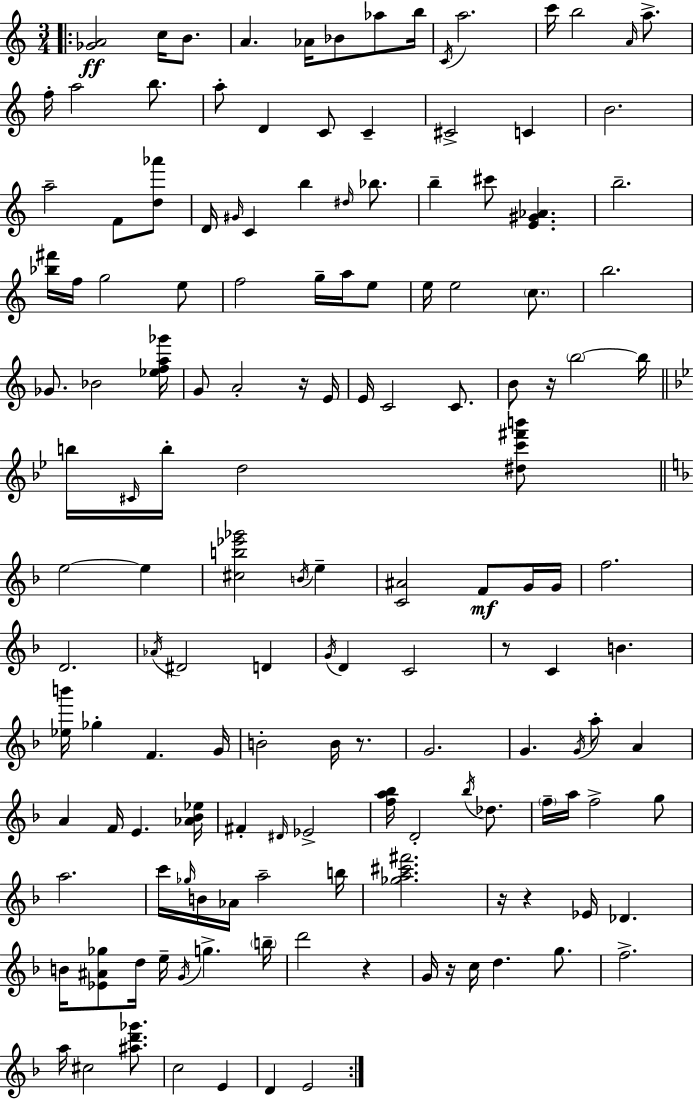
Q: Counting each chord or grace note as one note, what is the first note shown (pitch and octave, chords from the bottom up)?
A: [Gb4,A4]